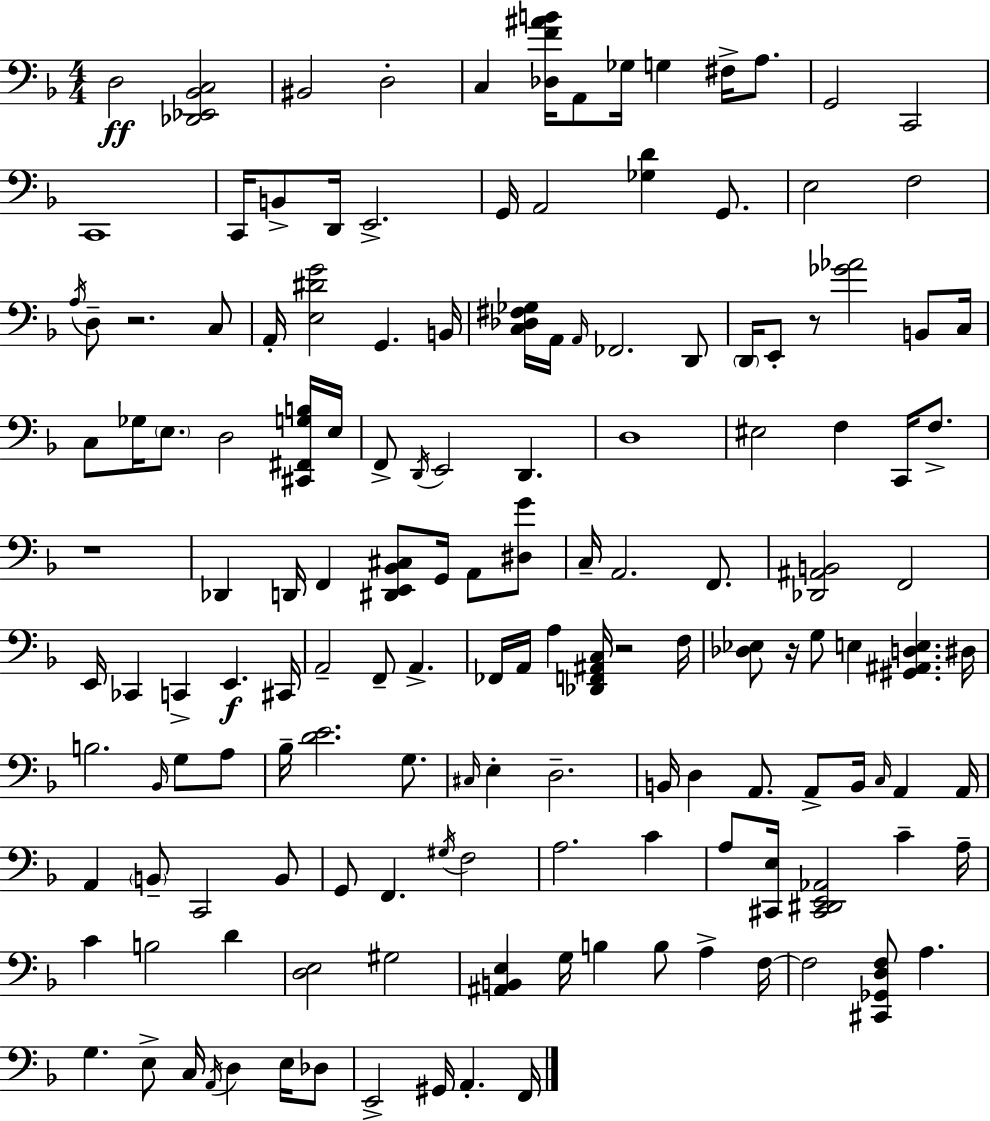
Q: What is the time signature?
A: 4/4